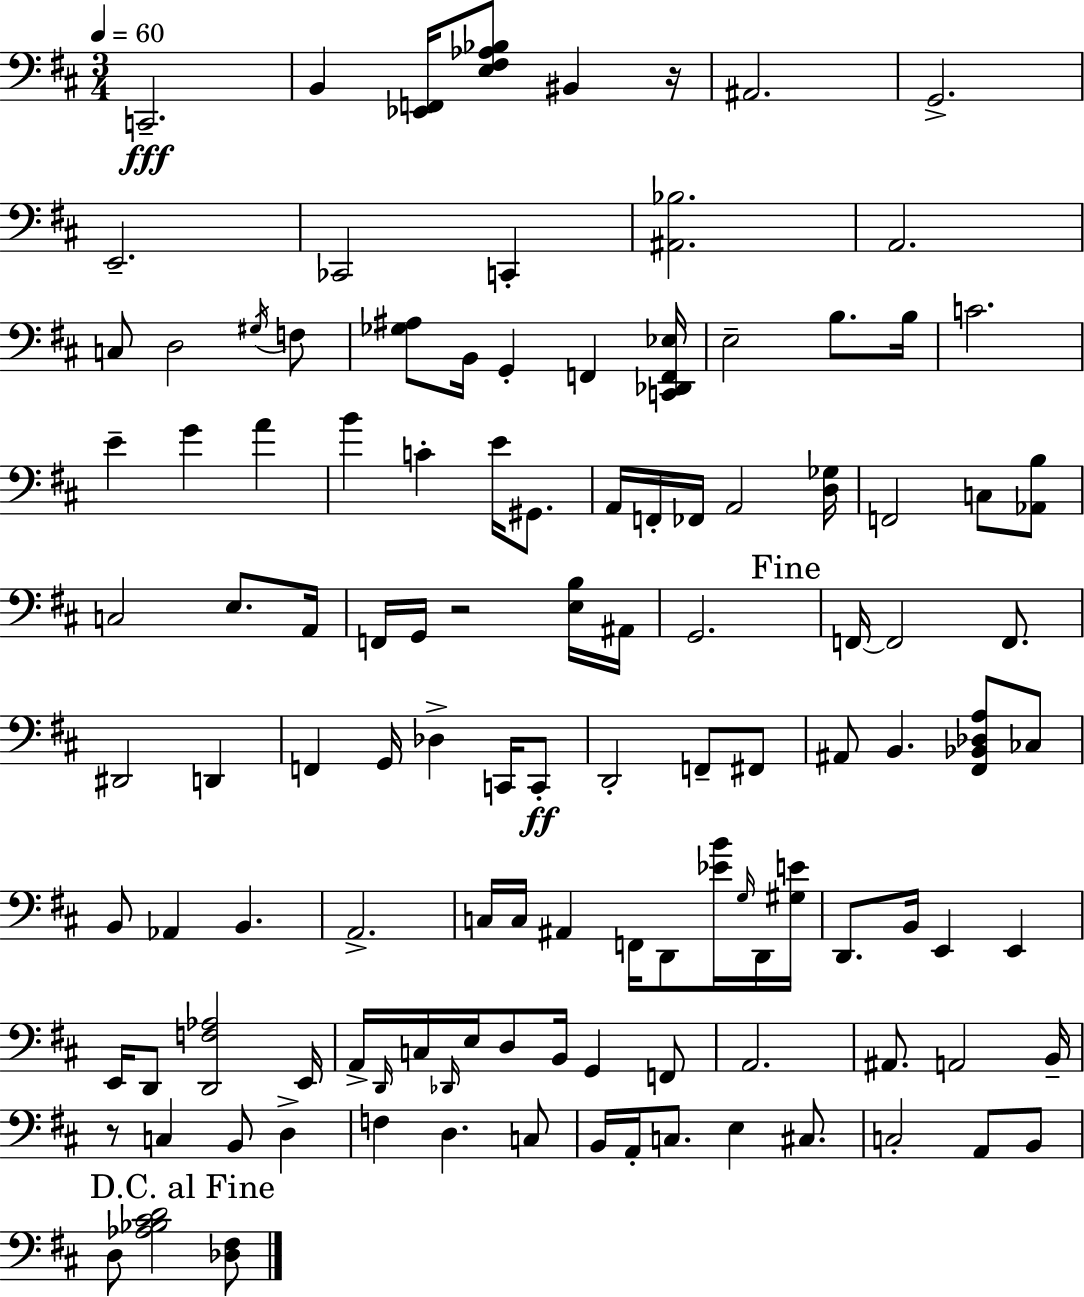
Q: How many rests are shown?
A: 3